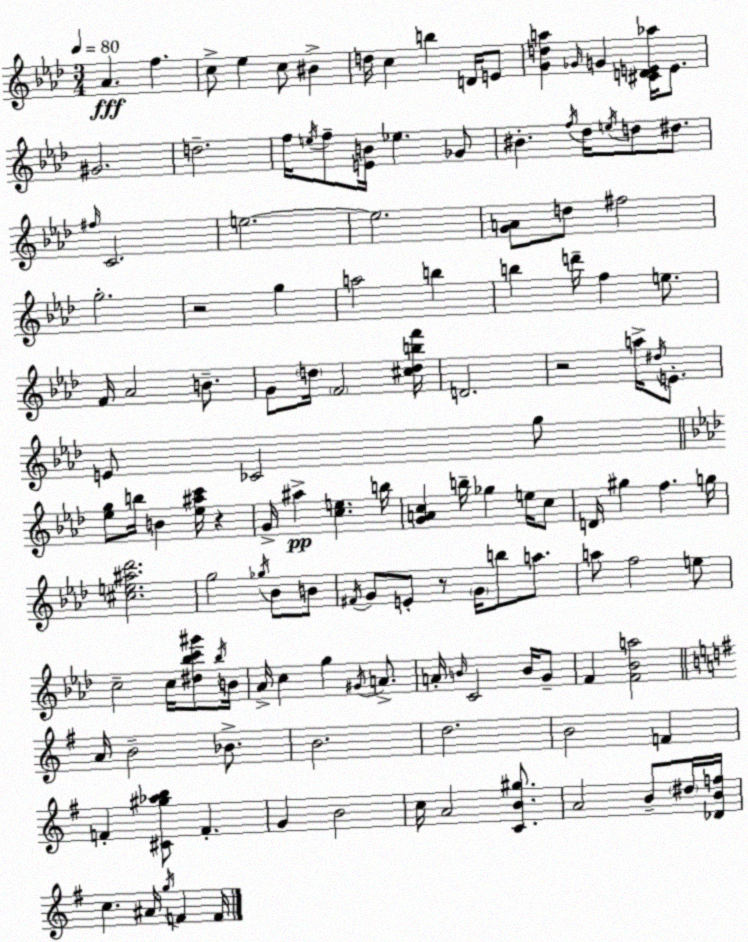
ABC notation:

X:1
T:
M:3/4
L:1/8
Q:1/4=80
K:Ab
!fff!A3 f3 | !accent!c e2 c !accent!^B2 | =d/2 c2 =b2 =D/2 =E | [G=d=a]2 {_G/2} =G2 [^C=D=E_a]/2 =E3/2 |
^G6 | !tenuto!=d6 | f/2 {/=e/2} !tenuto!f [=E=B]/2 _e3 _G | .^B3 {/f/2} d/2 {/=e/2} =d ^d3/2 |
{^f/2} C6 | =e6- | =e6 | [G=A] =d ^f4 |
.g6 | z4 g2 | =a4 =b2 | =b2 !tenuto!=d'/2 f2 =e3/2 |
F/2 A4 !tenuto!=B3/2 | G =d/2 F4 [^c=d=bf']/2 | =D6 | z4 !accent!=a/2 {/^d/2} .=E3/2 |
=E _C4 g ||
K:Ab
[eg] =b/2 =B2 [e^ac']/2 z2 | !accent!G/2 !pp!!accent!^a2 [c=e]3 =b/2 | [G=Ac]2 !tenuto!=b/2 _g2 =e/2 c | =D/2 ^g2 f3 =g/2 |
[^c=e^ad']6 | g4 {/_g/2} B =B | {/^F/2} G .=E z G/2 =b =a3/2 | =a f4 =e |
!tenuto!c4 c/2 [^dbc'^g'] {/b/2} =B/2 | !accent!A/2 c2 g2 {/^G/2} !accent!=A3/2 | .=A/2 {=B/2} C4 =B/2 !tenuto!G | F2 [FB=a]4 ||
K:Em
A/2 !tenuto!B4 !accent!_B3/2 | B6 | d6 | B4 =F2 |
.=F2 [^C^g_ab] .=F3 | G2 B4 | c/2 A4 [CB^g]3/2 | A4 !tenuto!B ^d/2 [_DB=f]/2 |
c3 ^A/2 {/g/2} =F2 =F/2 |]